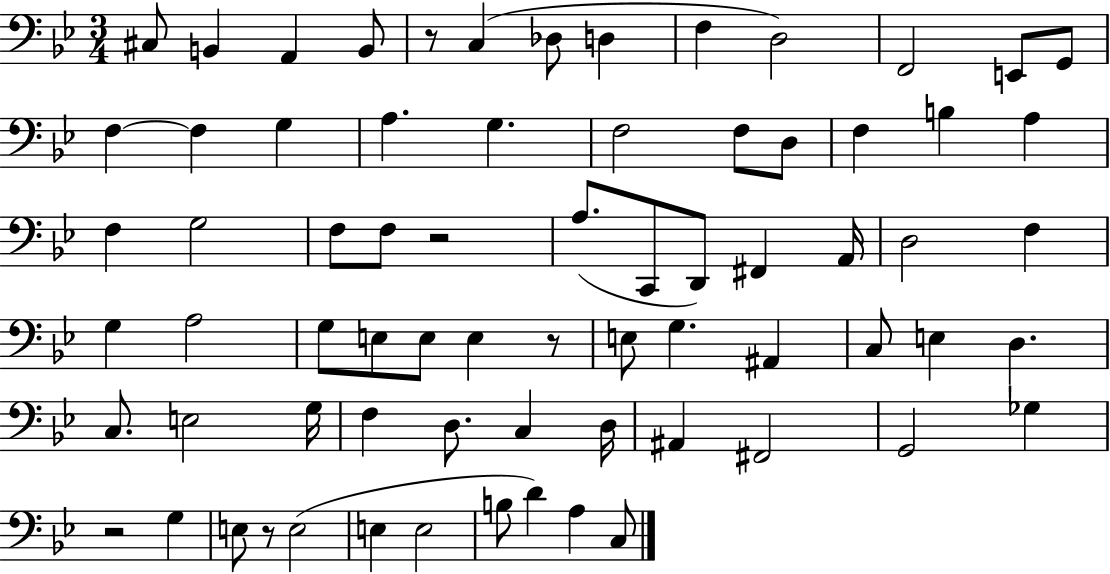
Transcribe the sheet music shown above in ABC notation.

X:1
T:
M:3/4
L:1/8
K:Bb clef=bass
^C, =B,,2 A,,2 =B,, | z (C,2 _D, =D,2 | F,2 D,4) | F,,4 =E,, G,, |
F,2- F,2 G,2 | A,3 G,3 | F,4 F, D, | F,2 =B,2 A,2 |
F,2 G,4 | F, F, z4 | (A,3/2 C,, D,,) ^F,,2 A,,/2 | D,4 F,2 |
G,2 A,4 | G, =E, =E, =E,2 z | =E, G,3 ^A,,2 | C, =E,2 D,3 |
C,3/2 =E,4 G,/2 | F,2 D,3/2 C,2 D,/2 | ^A,,2 ^F,,4 | G,,4 _G,2 |
z4 G,2 | =E, z (=E,4 | =E,2 =E,4 | =B, D2) A,2 C, |]